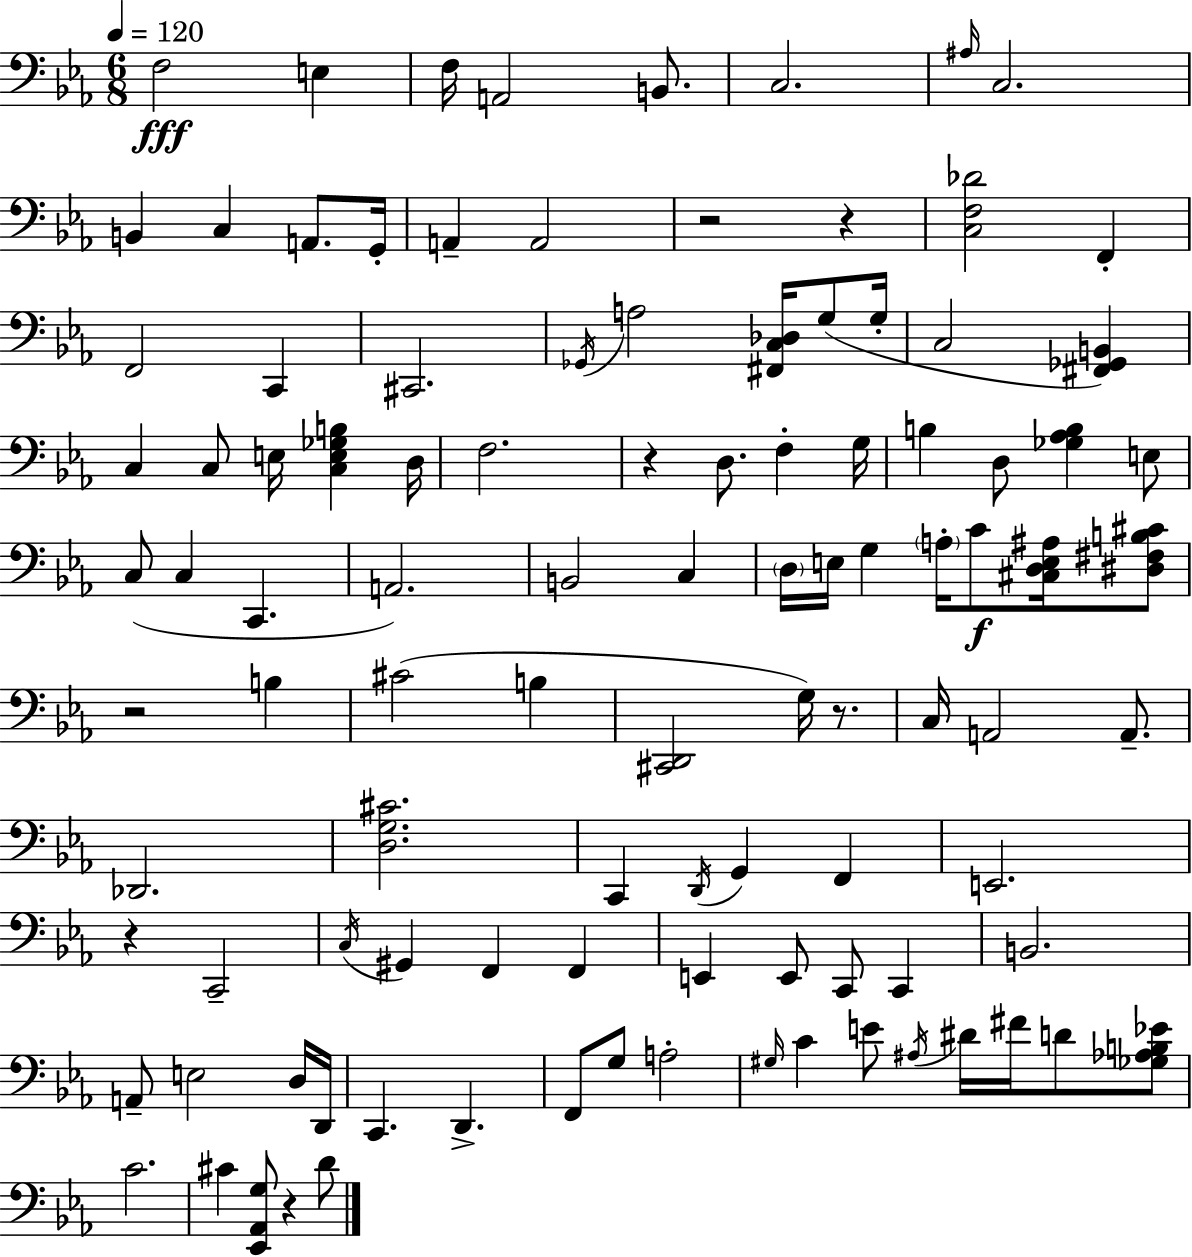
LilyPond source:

{
  \clef bass
  \numericTimeSignature
  \time 6/8
  \key ees \major
  \tempo 4 = 120
  f2\fff e4 | f16 a,2 b,8. | c2. | \grace { ais16 } c2. | \break b,4 c4 a,8. g,16-. | a,4-- a,2 | r2 r4 | <c f des'>2 f,4-. | \break f,2 c,4 | cis,2. | \acciaccatura { ges,16 } a2 <fis, c des>16 g8( g16-. | c2 <fis, ges, b,>4) | \break c4 c8 e16 <c e ges b>4 d16 | f2. | r4 d8. f4-. g16 | b4 d8 <ges aes b>4 e8 | \break c8( c4 c,4. | a,2.) | b,2 c4 | \parenthesize d16 e16 g4 \parenthesize a16-. c'8\f <cis d e ais>16 <dis fis b cis'>8 | \break r2 b4 | cis'2( b4 | <cis, d,>2 g16) r8. | c16 a,2 a,8.-- | \break des,2. | <d g cis'>2. | c,4 \acciaccatura { d,16 } g,4 f,4 | e,2. | \break r4 c,2-- | \acciaccatura { c16 } gis,4 f,4 f,4 | e,4 e,8 c,8 c,4 | b,2. | \break a,8-- e2 d16 d,16 | c,4. d,4.-> | f,8 g8 a2-. | \grace { gis16 } c'4 e'8 \acciaccatura { ais16 } dis'16 fis'16 d'8 <ges aes b ees'>8 | \break c'2. | cis'4 <ees, aes, g>8 r4 d'8 | \bar "|."
}